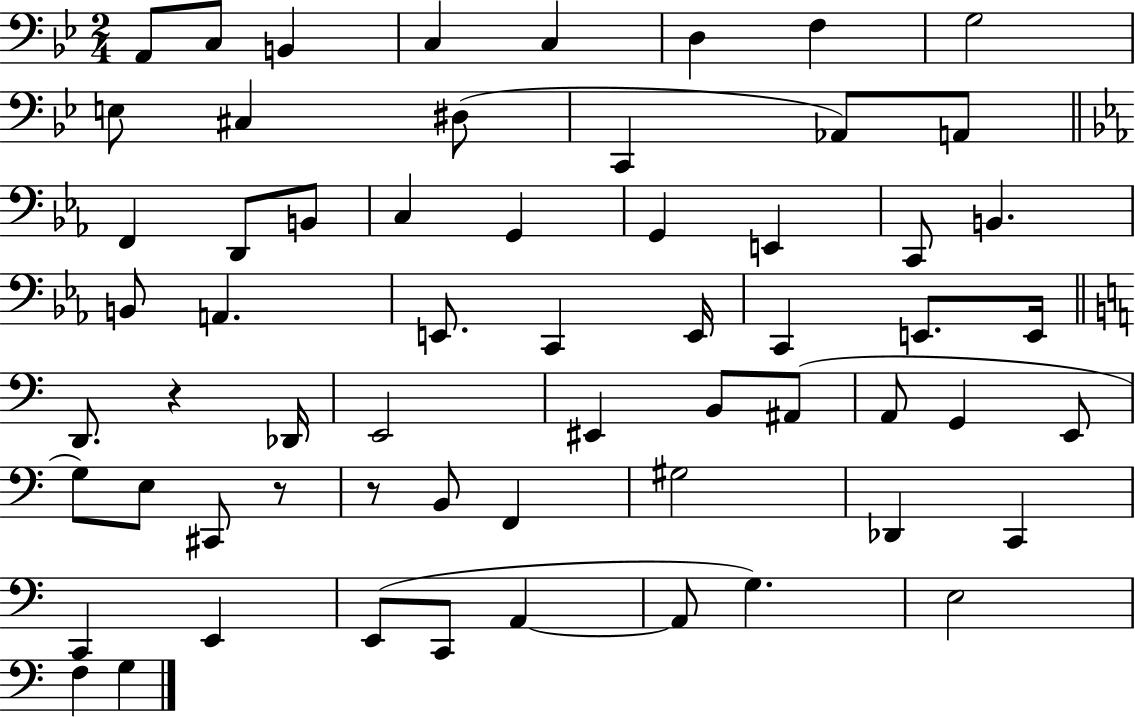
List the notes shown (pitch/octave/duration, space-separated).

A2/e C3/e B2/q C3/q C3/q D3/q F3/q G3/h E3/e C#3/q D#3/e C2/q Ab2/e A2/e F2/q D2/e B2/e C3/q G2/q G2/q E2/q C2/e B2/q. B2/e A2/q. E2/e. C2/q E2/s C2/q E2/e. E2/s D2/e. R/q Db2/s E2/h E#2/q B2/e A#2/e A2/e G2/q E2/e G3/e E3/e C#2/e R/e R/e B2/e F2/q G#3/h Db2/q C2/q C2/q E2/q E2/e C2/e A2/q A2/e G3/q. E3/h F3/q G3/q